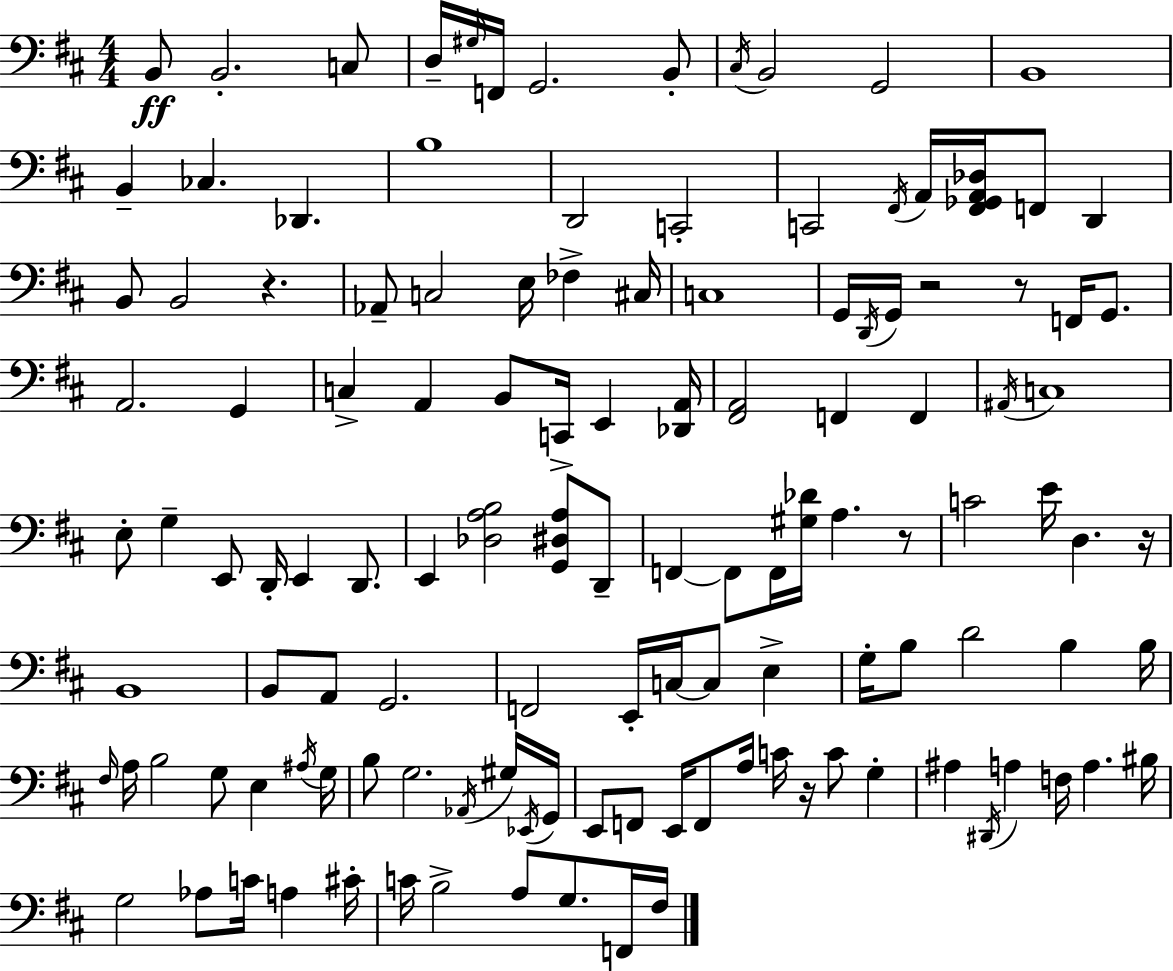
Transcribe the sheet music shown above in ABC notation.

X:1
T:
M:4/4
L:1/8
K:D clef=bass
!ff!B,, .B,,6 =C, | !tenuto!D,/2 {^G,/2} =F,,/2 =G,,6 .B,, | {/C,/2} B,,4 G,,4 | B,,8 |
!tenuto!B,,2 _C,3 _D,,3 | B,8 | D,,4 .=C,,4 | =C,,4 {/F,,/2} A,,/2 [F,,_G,,A,,_D,]/2 =F,, =D,,2 |
B,, B,,4 z3 | !tenuto!_A,, =C,4 E,/2 !accent!_F,2 ^C,/2 | =C,8 | G,,/2 {/D,,/2} G,,/2 z4 z =F,,/2 G,,3/2 |
A,,6 G,,2 | !accent!=C,2 A,,2 B,, !accent!=C,,/2 E,,2 [_D,,A,,]/2 | [F,,A,,]4 =F,,2 =F,,2 | {/^A,,/2} =C,8 |
.E, !tenuto!G,2 E,, .D,,/2 E,,2 D,,3/2 | E,,2 [_D,A,B,]4 [G,,^D,A,] !tenuto!=D,, | =F,,2- =F,, =F,,/2 [^G,_D]/2 A,3 z | =C4 E/2 D,3 z/2 |
B,,8 | B,, A,, G,,6 | =F,,4 .E,,/2 =C,/2- =C, !accent!E,2 | .G,/2 B, D4 B,2 B,/2 |
{F,/2} A,/2 B,4 G, E,2 {/^A,/2} G,/2 | B, G,6 {/_A,,/2} ^G,/2 {/_E,,/2} =G,,/2 | E,, =F,, E,,/2 =F,, A,/2 =C/2 z/2 =C .G,2 | ^A,2 {/^D,,/2} =A,2 =F,/2 =A,3 ^B,/2 |
G,4 _A, =C/2 =A,2 .^C/2 | =C/2 !accent!B,4 A, G,3/2 =F,,/2 ^F,/2 |]